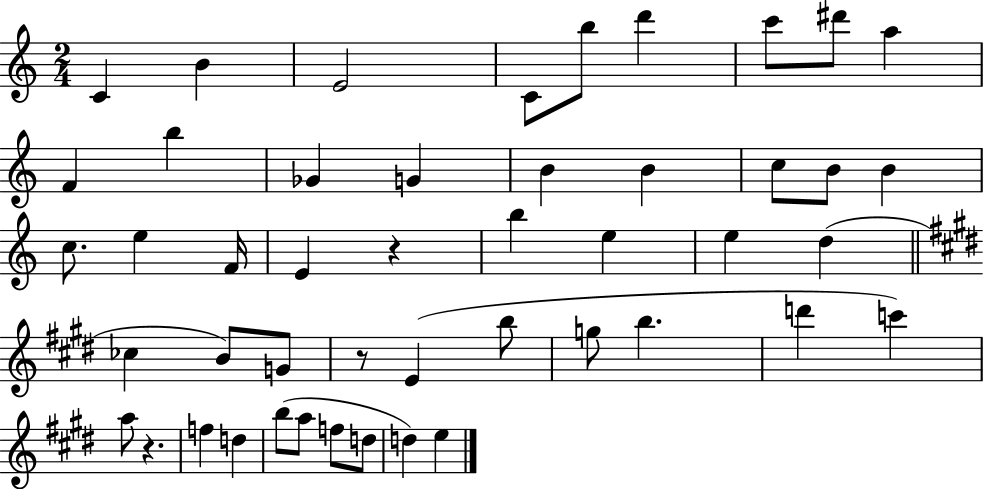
{
  \clef treble
  \numericTimeSignature
  \time 2/4
  \key c \major
  c'4 b'4 | e'2 | c'8 b''8 d'''4 | c'''8 dis'''8 a''4 | \break f'4 b''4 | ges'4 g'4 | b'4 b'4 | c''8 b'8 b'4 | \break c''8. e''4 f'16 | e'4 r4 | b''4 e''4 | e''4 d''4( | \break \bar "||" \break \key e \major ces''4 b'8) g'8 | r8 e'4( b''8 | g''8 b''4. | d'''4 c'''4) | \break a''8 r4. | f''4 d''4 | b''8( a''8 f''8 d''8 | d''4) e''4 | \break \bar "|."
}